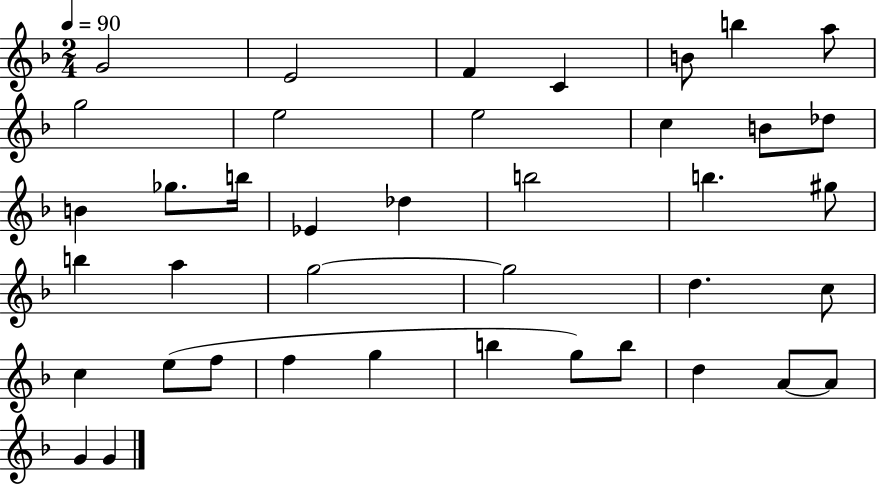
G4/h E4/h F4/q C4/q B4/e B5/q A5/e G5/h E5/h E5/h C5/q B4/e Db5/e B4/q Gb5/e. B5/s Eb4/q Db5/q B5/h B5/q. G#5/e B5/q A5/q G5/h G5/h D5/q. C5/e C5/q E5/e F5/e F5/q G5/q B5/q G5/e B5/e D5/q A4/e A4/e G4/q G4/q